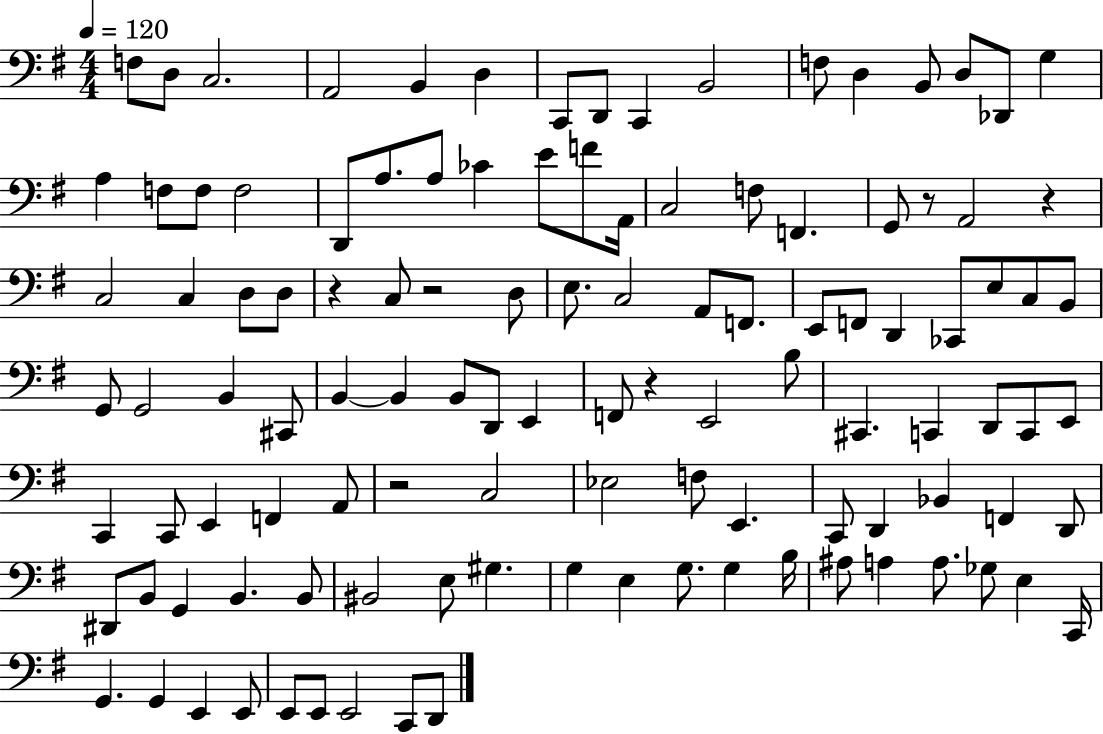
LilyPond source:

{
  \clef bass
  \numericTimeSignature
  \time 4/4
  \key g \major
  \tempo 4 = 120
  f8 d8 c2. | a,2 b,4 d4 | c,8 d,8 c,4 b,2 | f8 d4 b,8 d8 des,8 g4 | \break a4 f8 f8 f2 | d,8 a8. a8 ces'4 e'8 f'8 a,16 | c2 f8 f,4. | g,8 r8 a,2 r4 | \break c2 c4 d8 d8 | r4 c8 r2 d8 | e8. c2 a,8 f,8. | e,8 f,8 d,4 ces,8 e8 c8 b,8 | \break g,8 g,2 b,4 cis,8 | b,4~ b,4 b,8 d,8 e,4 | f,8 r4 e,2 b8 | cis,4. c,4 d,8 c,8 e,8 | \break c,4 c,8 e,4 f,4 a,8 | r2 c2 | ees2 f8 e,4. | c,8 d,4 bes,4 f,4 d,8 | \break dis,8 b,8 g,4 b,4. b,8 | bis,2 e8 gis4. | g4 e4 g8. g4 b16 | ais8 a4 a8. ges8 e4 c,16 | \break g,4. g,4 e,4 e,8 | e,8 e,8 e,2 c,8 d,8 | \bar "|."
}